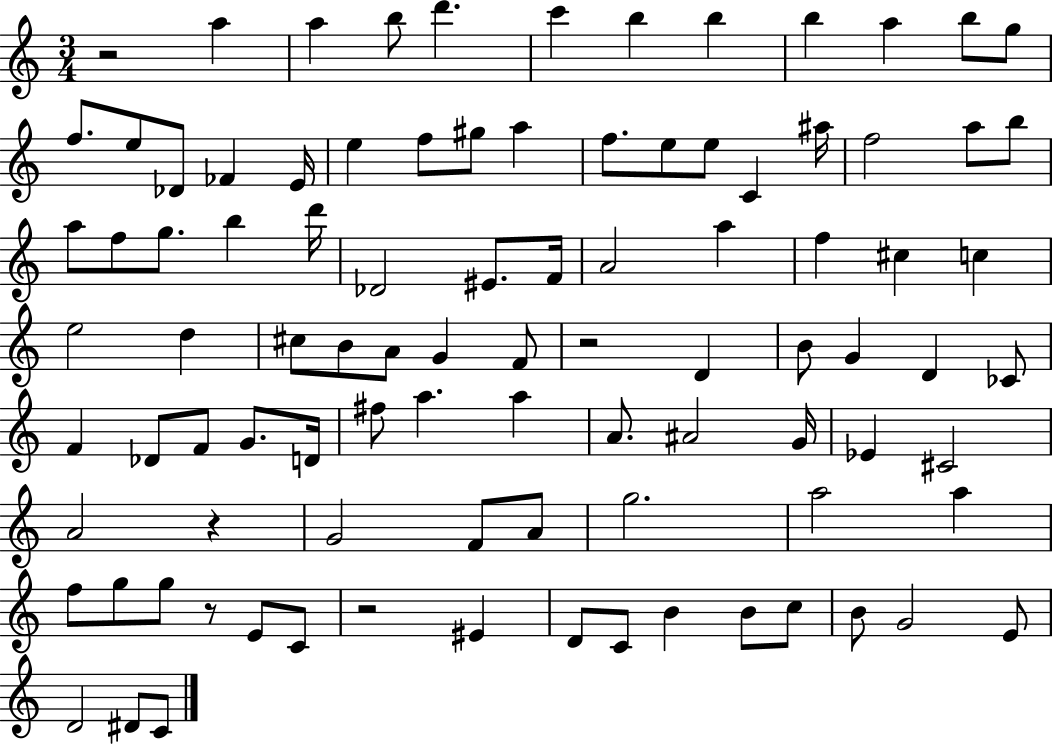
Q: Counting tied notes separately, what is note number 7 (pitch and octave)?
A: B5